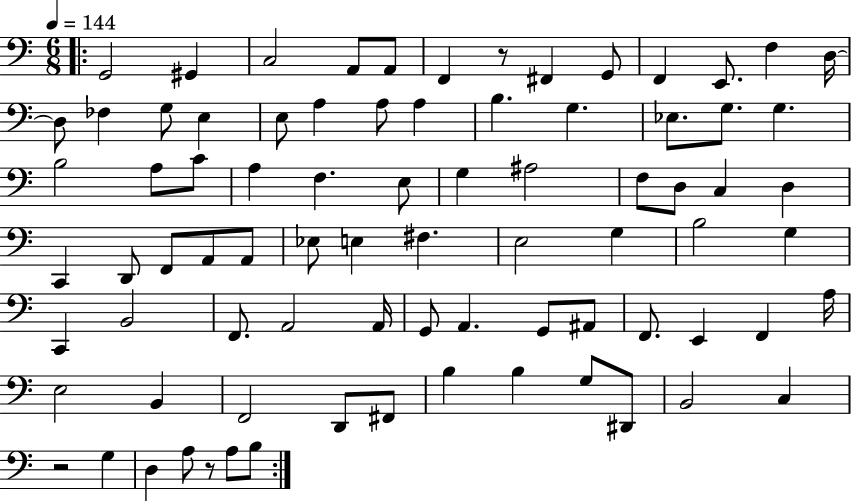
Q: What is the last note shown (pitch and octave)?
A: B3